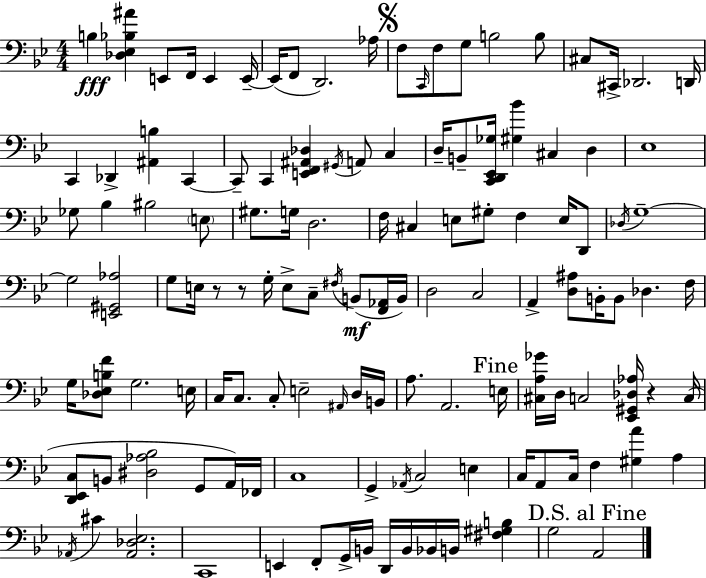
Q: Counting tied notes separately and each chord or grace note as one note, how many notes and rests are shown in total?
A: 126